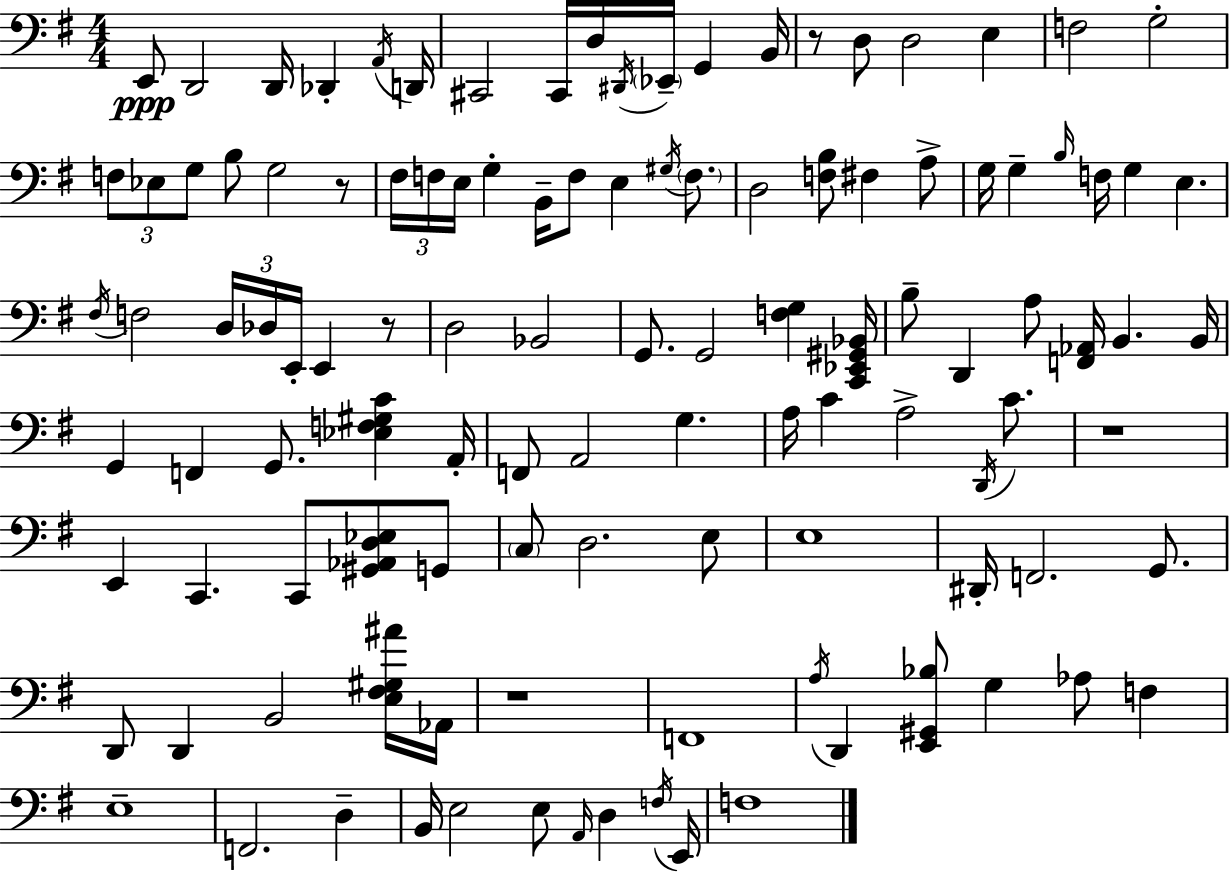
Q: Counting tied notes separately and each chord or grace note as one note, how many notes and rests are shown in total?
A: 113